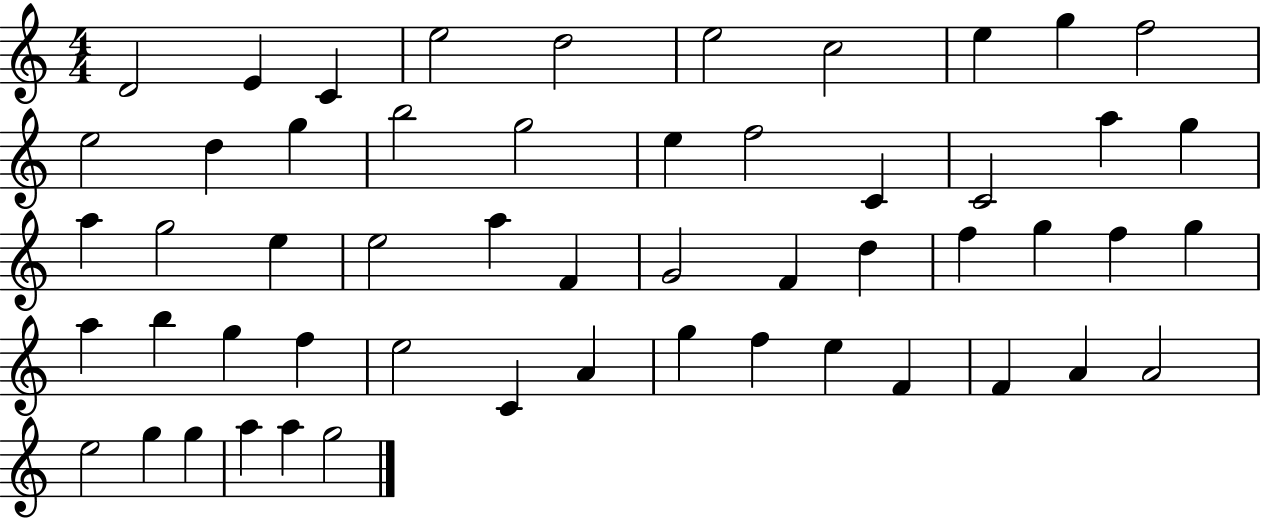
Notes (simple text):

D4/h E4/q C4/q E5/h D5/h E5/h C5/h E5/q G5/q F5/h E5/h D5/q G5/q B5/h G5/h E5/q F5/h C4/q C4/h A5/q G5/q A5/q G5/h E5/q E5/h A5/q F4/q G4/h F4/q D5/q F5/q G5/q F5/q G5/q A5/q B5/q G5/q F5/q E5/h C4/q A4/q G5/q F5/q E5/q F4/q F4/q A4/q A4/h E5/h G5/q G5/q A5/q A5/q G5/h